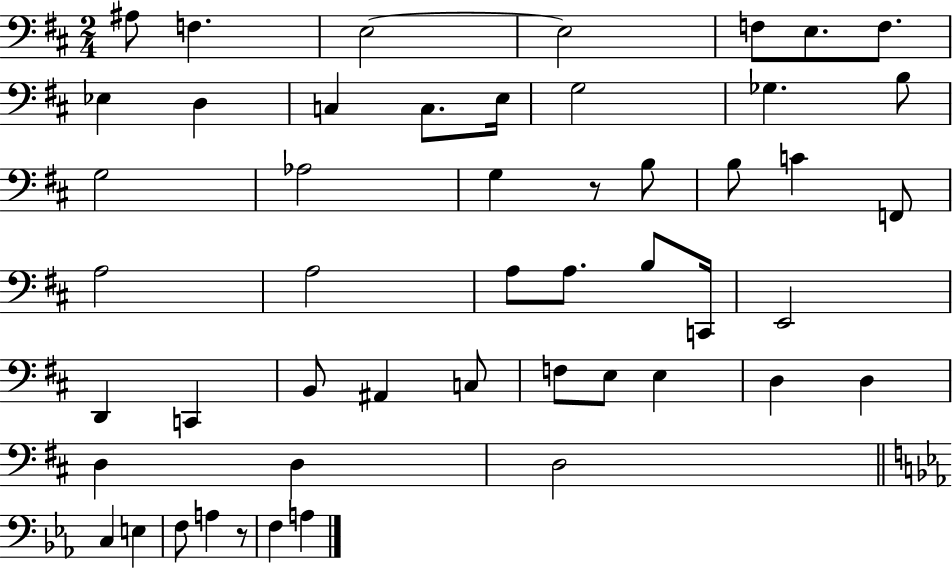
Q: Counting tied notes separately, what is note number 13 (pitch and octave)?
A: G3